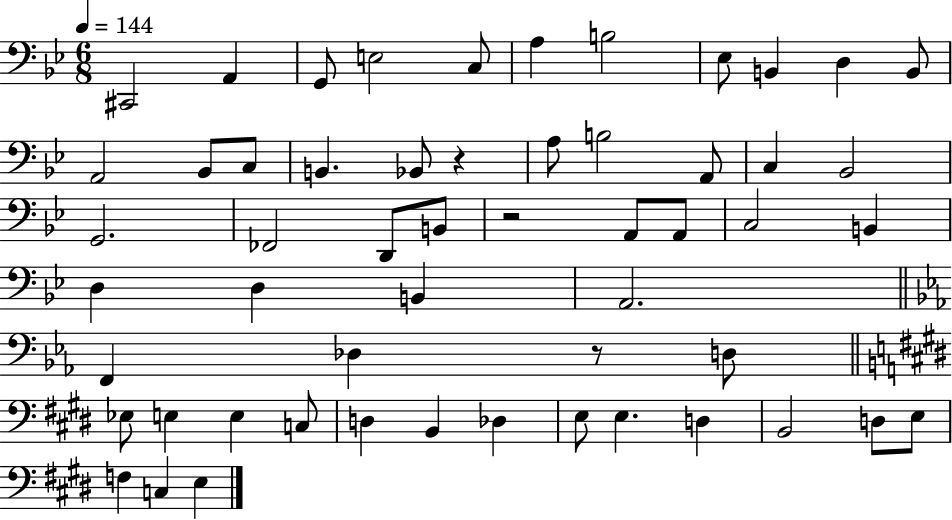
{
  \clef bass
  \numericTimeSignature
  \time 6/8
  \key bes \major
  \tempo 4 = 144
  cis,2 a,4 | g,8 e2 c8 | a4 b2 | ees8 b,4 d4 b,8 | \break a,2 bes,8 c8 | b,4. bes,8 r4 | a8 b2 a,8 | c4 bes,2 | \break g,2. | fes,2 d,8 b,8 | r2 a,8 a,8 | c2 b,4 | \break d4 d4 b,4 | a,2. | \bar "||" \break \key ees \major f,4 des4 r8 d8 | \bar "||" \break \key e \major ees8 e4 e4 c8 | d4 b,4 des4 | e8 e4. d4 | b,2 d8 e8 | \break f4 c4 e4 | \bar "|."
}